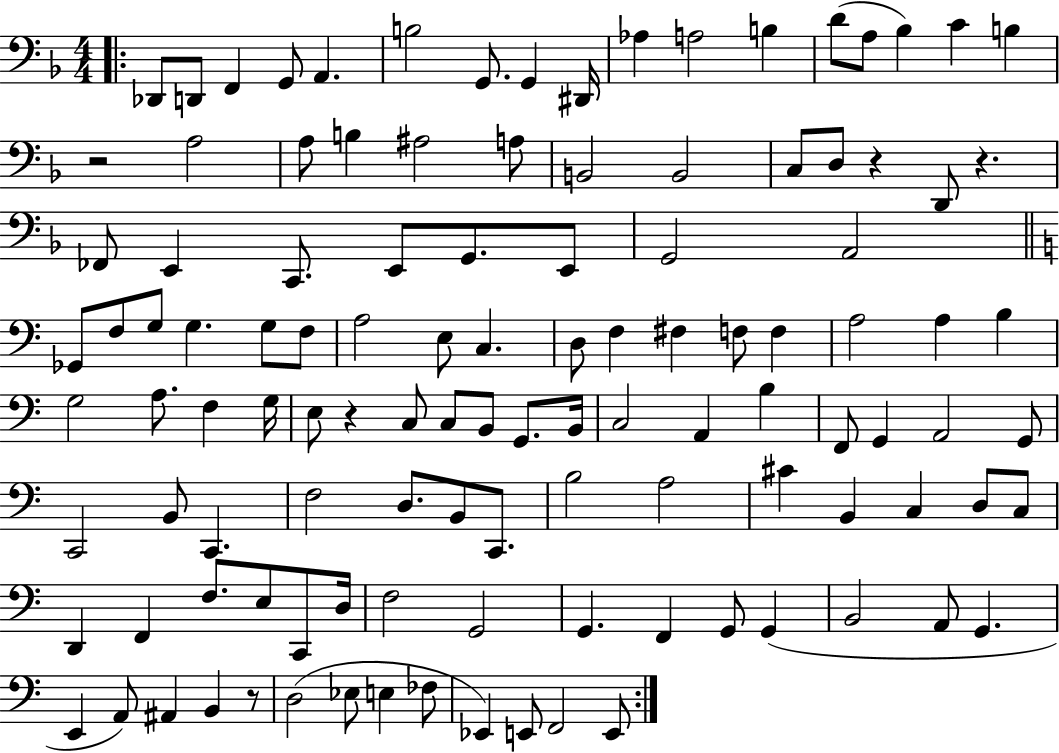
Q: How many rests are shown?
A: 5